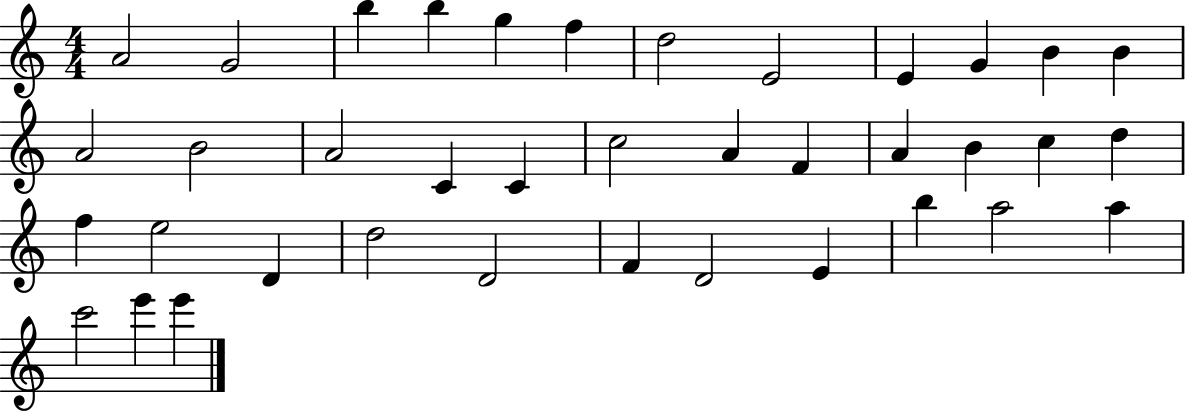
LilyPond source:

{
  \clef treble
  \numericTimeSignature
  \time 4/4
  \key c \major
  a'2 g'2 | b''4 b''4 g''4 f''4 | d''2 e'2 | e'4 g'4 b'4 b'4 | \break a'2 b'2 | a'2 c'4 c'4 | c''2 a'4 f'4 | a'4 b'4 c''4 d''4 | \break f''4 e''2 d'4 | d''2 d'2 | f'4 d'2 e'4 | b''4 a''2 a''4 | \break c'''2 e'''4 e'''4 | \bar "|."
}